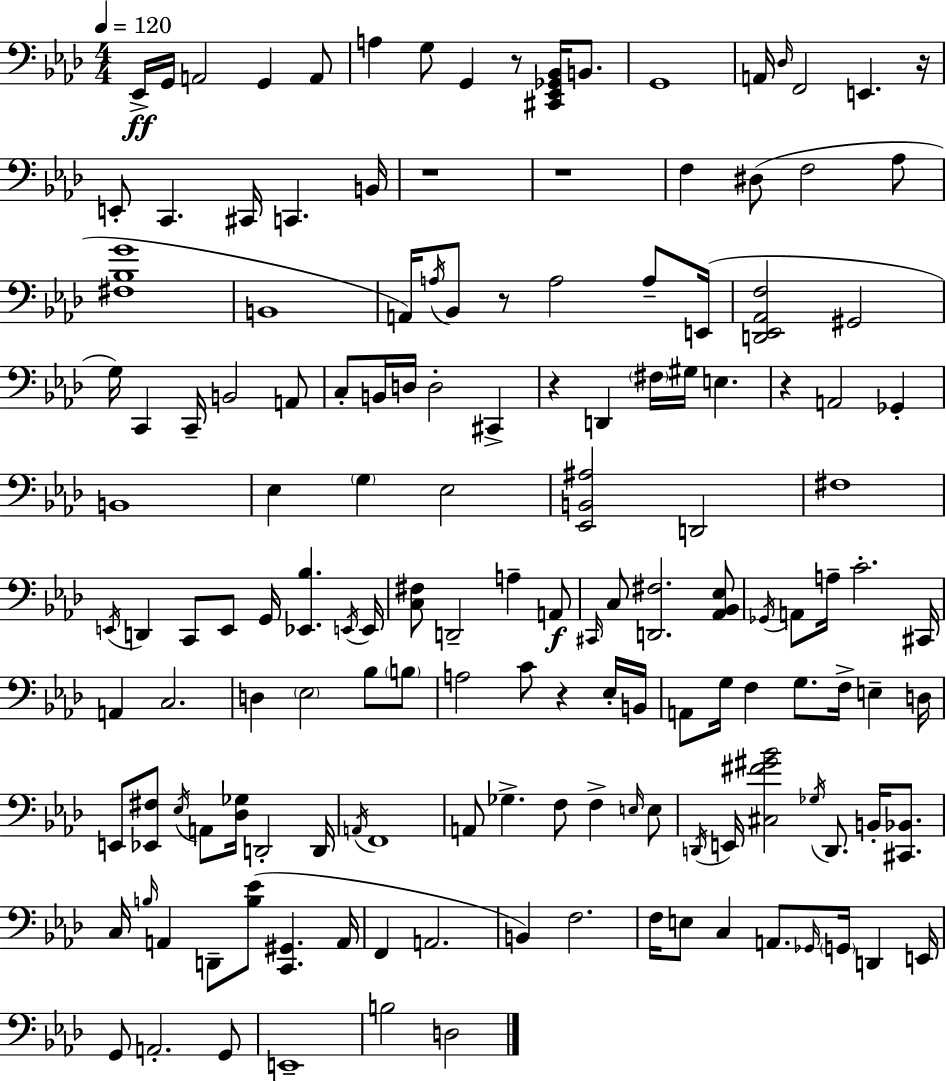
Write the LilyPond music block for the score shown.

{
  \clef bass
  \numericTimeSignature
  \time 4/4
  \key f \minor
  \tempo 4 = 120
  ees,16->\ff g,16 a,2 g,4 a,8 | a4 g8 g,4 r8 <cis, ees, ges, bes,>16 b,8. | g,1 | a,16 \grace { des16 } f,2 e,4. r16 | \break e,8-. c,4. cis,16 c,4. b,16 | r1 | r1 | f4 dis8( f2 aes8 | \break <fis bes g'>1 | b,1 | a,16) \acciaccatura { a16 } bes,8 r8 a2 a8-- e,16( | <d, ees, aes, f>2 gis,2 | \break g16) c,4 c,16-- b,2 a,8 | c8-. b,16 d16 d2-. cis,4-> | r4 d,4 \parenthesize fis16 gis16 e4. | r4 a,2 ges,4-. | \break b,1 | ees4 \parenthesize g4 ees2 | <ees, b, ais>2 d,2 | fis1 | \break \acciaccatura { e,16 } d,4 c,8 e,8 g,16 <ees, bes>4. \acciaccatura { e,16 } e,16 | <c fis>8 d,2-- a4-- a,8\f | \grace { cis,16 } c8 <d, fis>2. <aes, bes, ees>8 | \acciaccatura { ges,16 } a,8 a16-- c'2.-. cis,16 | \break a,4 c2. | d4 \parenthesize ees2 bes8 \parenthesize b8 | a2 c'8 r4 ees16-. b,16 | a,8 g16 f4 g8. f16-> e4-- d16 | \break e,8 <ees, fis>8 \acciaccatura { ees16 } a,8 <des ges>16 d,2-. d,16 | \acciaccatura { a,16 } f,1 | a,8 ges4.-> f8 f4-> \grace { e16 } e8 | \acciaccatura { d,16 } e,16 <cis fis' gis' bes'>2 \acciaccatura { ges16 } d,8. b,16-. <cis, bes,>8. | \break c16 \grace { b16 } a,4 d,8-- <b ees'>8( <c, gis,>4. a,16 | f,4 a,2. | b,4) f2. | f16 e8 c4 a,8. \grace { ges,16 } \parenthesize g,16 d,4 e,16 | \break g,8 a,2.-. g,8 | e,1-- | b2 d2 | \bar "|."
}